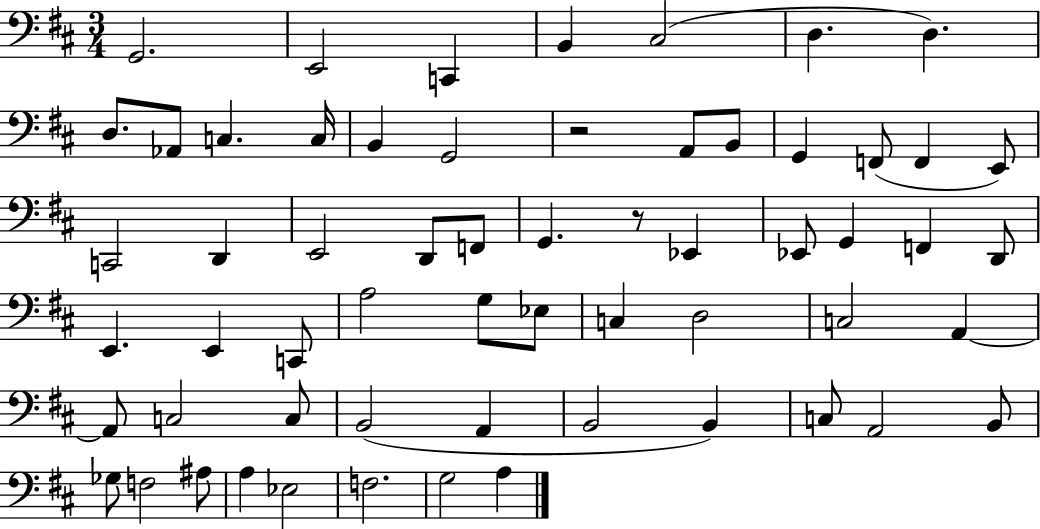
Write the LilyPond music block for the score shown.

{
  \clef bass
  \numericTimeSignature
  \time 3/4
  \key d \major
  g,2. | e,2 c,4 | b,4 cis2( | d4. d4.) | \break d8. aes,8 c4. c16 | b,4 g,2 | r2 a,8 b,8 | g,4 f,8( f,4 e,8) | \break c,2 d,4 | e,2 d,8 f,8 | g,4. r8 ees,4 | ees,8 g,4 f,4 d,8 | \break e,4. e,4 c,8 | a2 g8 ees8 | c4 d2 | c2 a,4~ | \break a,8 c2 c8 | b,2( a,4 | b,2 b,4) | c8 a,2 b,8 | \break ges8 f2 ais8 | a4 ees2 | f2. | g2 a4 | \break \bar "|."
}